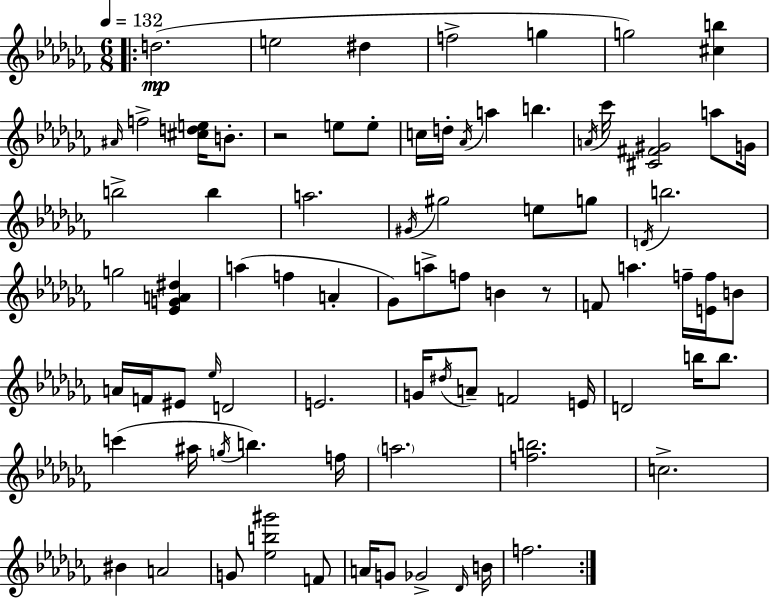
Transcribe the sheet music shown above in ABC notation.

X:1
T:
M:6/8
L:1/8
Q:1/4=132
K:Abm
|: (!mp!=d6 | =e4 ^d2 | !accent!=f4 =g2 | =g4) [^c=b]2 |
{^A/2} !accent!=f4 [^c=d=e]/2 .=B3/2 | z4 =e .=e | =c/2 .=d/2 {/A/2} =a2 =b3 | {/=A/2} c'/2 [^C^F^G]4 =a =G/2 |
!accent!=b4 =b2 | =a6 | {/^G/2} ^g4 =e =g | {/=D/2} =b6 |
=g4 [E=G=A^d]2 | (=a2 =f2 .=A2 | G) !accent!=a =f =B2 z | =F =a3 !tenuto!=f/2 [=E=f]/2 =B |
=A/2 =F/2 ^E {_e/2} =D4 | =E6 | =G/2 {/^d/2} !tenuto!=A =F4 =E/2 | =D4 =b/2 =b3/2 |
(=c'2 ^a/2 {/=g/2} =b3) =f/2 | =a6 | [=f=b]6 | !accent!=c6 |
^B2 =A4 | =G [e=b^g']4 =F | =A/2 =G !accent!_G4 {D/2} =B/2 | =f6 :|